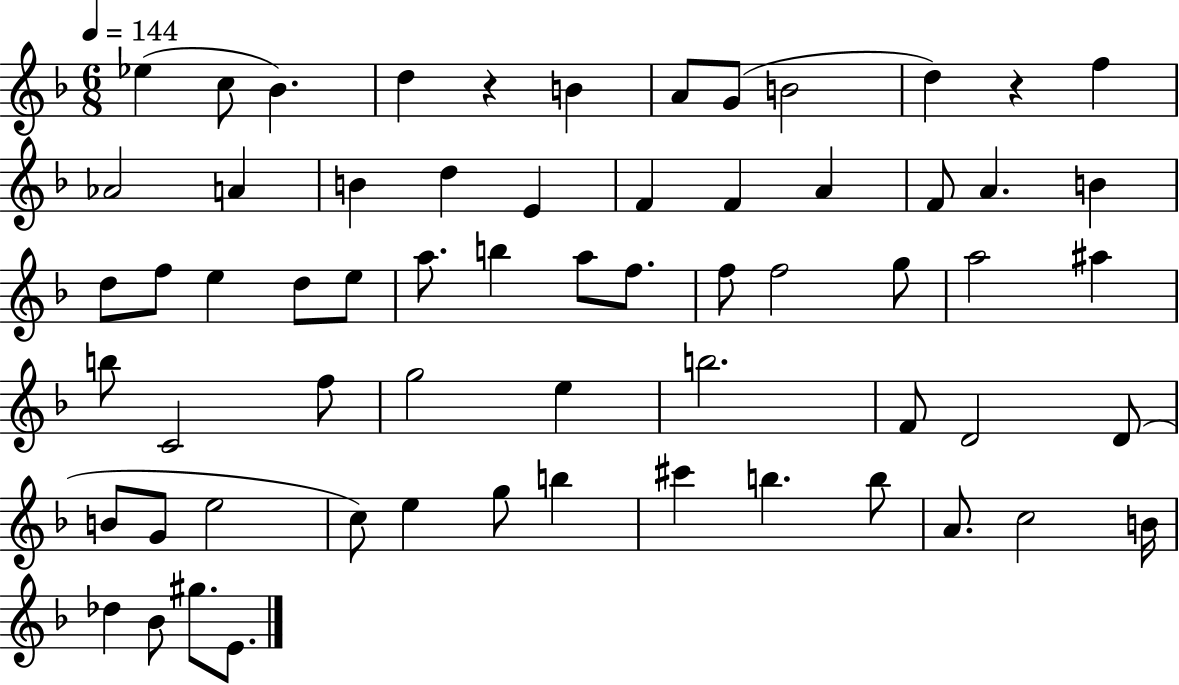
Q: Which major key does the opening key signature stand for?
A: F major